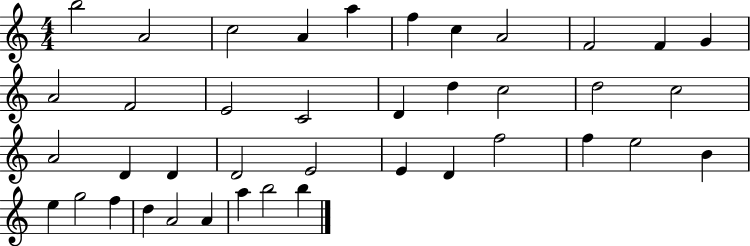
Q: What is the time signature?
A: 4/4